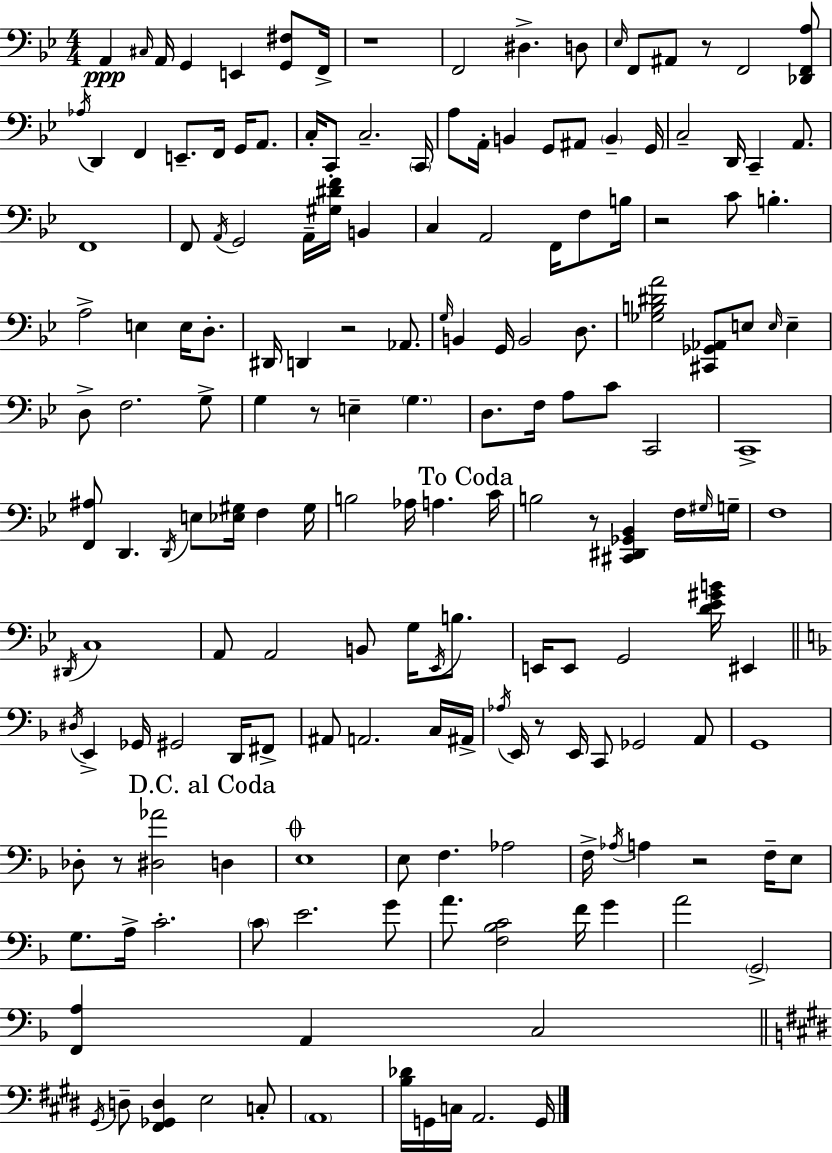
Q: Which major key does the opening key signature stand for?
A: Bb major